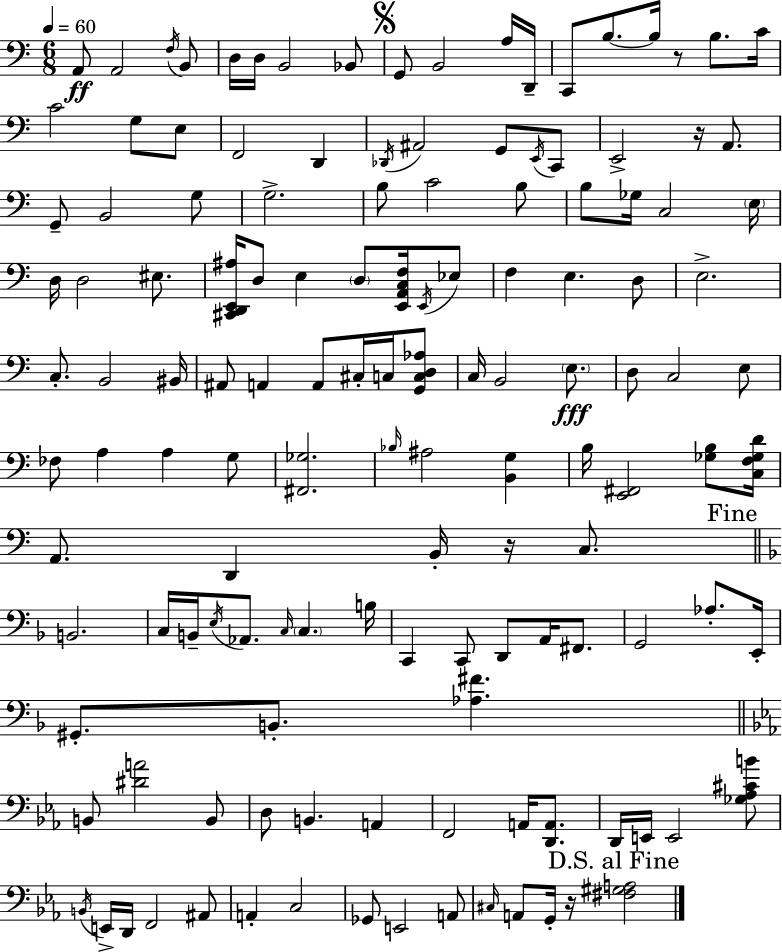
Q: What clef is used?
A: bass